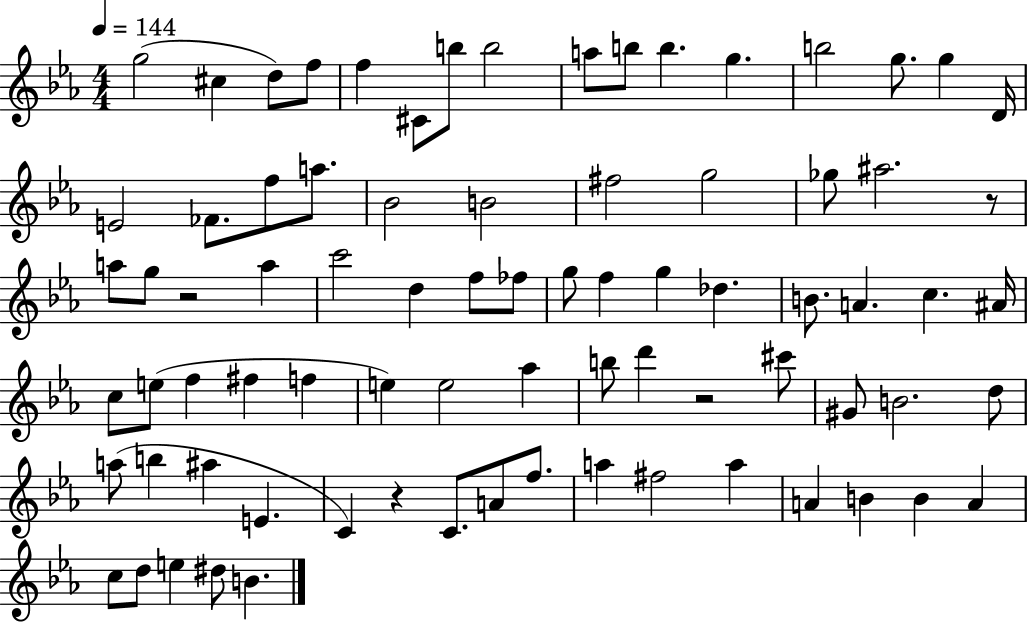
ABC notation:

X:1
T:
M:4/4
L:1/8
Q:1/4=144
K:Eb
(g4 ^c2 d) f | f2 ^C =b =b4 | =a =b =b3 g3 | =b4 g3/2 g2 D/2 |
=E4 _F3/2 =f =a3/2 | B4 =B4 | ^f4 g4 | _g ^a6 z |
=a g z4 =a2 | c'4 d2 f _f | g f2 g2 _d3 | =B3/2 =A3 c3 ^A/2 |
c (=e f2 ^f2 =f2 | =e2) =e4 a2 | =b d'2 z4 ^c' | ^G =B6 d |
(=a =b2 ^a2 =E3 | C2) z2 C3/2 =A f3/2 | =a2 ^f4 =a2 | =A2 =B2 =B2 =A2 |
c d =e2 ^d =B3 |]